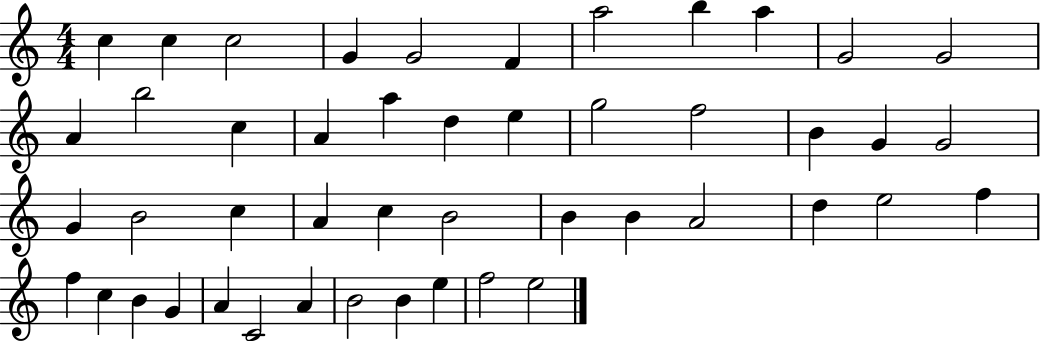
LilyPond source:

{
  \clef treble
  \numericTimeSignature
  \time 4/4
  \key c \major
  c''4 c''4 c''2 | g'4 g'2 f'4 | a''2 b''4 a''4 | g'2 g'2 | \break a'4 b''2 c''4 | a'4 a''4 d''4 e''4 | g''2 f''2 | b'4 g'4 g'2 | \break g'4 b'2 c''4 | a'4 c''4 b'2 | b'4 b'4 a'2 | d''4 e''2 f''4 | \break f''4 c''4 b'4 g'4 | a'4 c'2 a'4 | b'2 b'4 e''4 | f''2 e''2 | \break \bar "|."
}